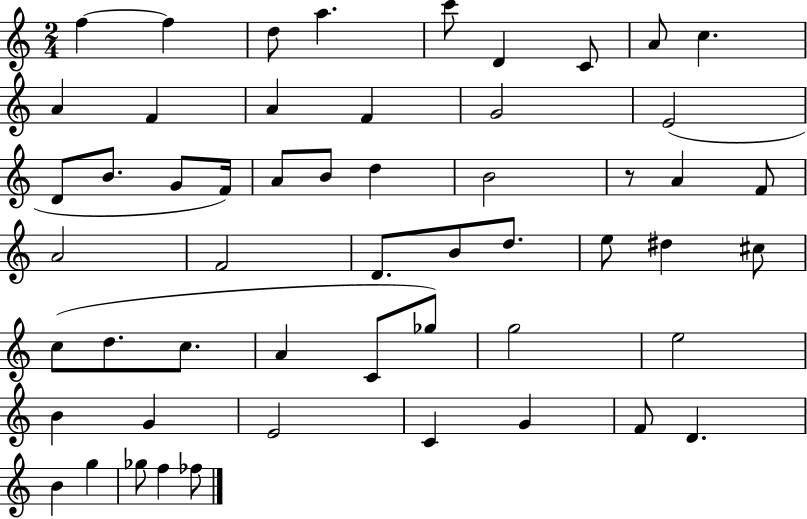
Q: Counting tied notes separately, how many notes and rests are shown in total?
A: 54